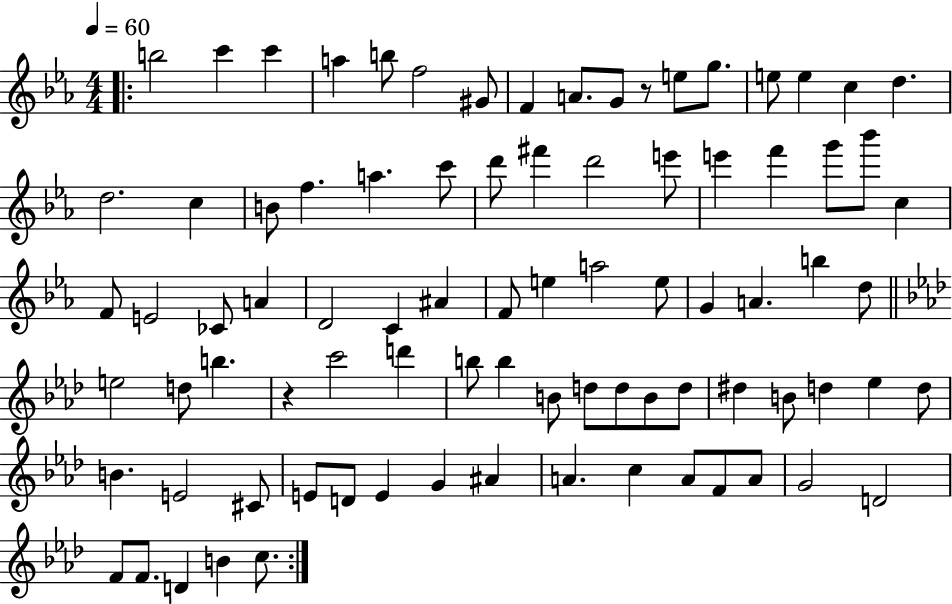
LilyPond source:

{
  \clef treble
  \numericTimeSignature
  \time 4/4
  \key ees \major
  \tempo 4 = 60
  \repeat volta 2 { \bar ".|:" b''2 c'''4 c'''4 | a''4 b''8 f''2 gis'8 | f'4 a'8. g'8 r8 e''8 g''8. | e''8 e''4 c''4 d''4. | \break d''2. c''4 | b'8 f''4. a''4. c'''8 | d'''8 fis'''4 d'''2 e'''8 | e'''4 f'''4 g'''8 bes'''8 c''4 | \break f'8 e'2 ces'8 a'4 | d'2 c'4 ais'4 | f'8 e''4 a''2 e''8 | g'4 a'4. b''4 d''8 | \break \bar "||" \break \key f \minor e''2 d''8 b''4. | r4 c'''2 d'''4 | b''8 b''4 b'8 d''8 d''8 b'8 d''8 | dis''4 b'8 d''4 ees''4 d''8 | \break b'4. e'2 cis'8 | e'8 d'8 e'4 g'4 ais'4 | a'4. c''4 a'8 f'8 a'8 | g'2 d'2 | \break f'8 f'8. d'4 b'4 c''8. | }
}